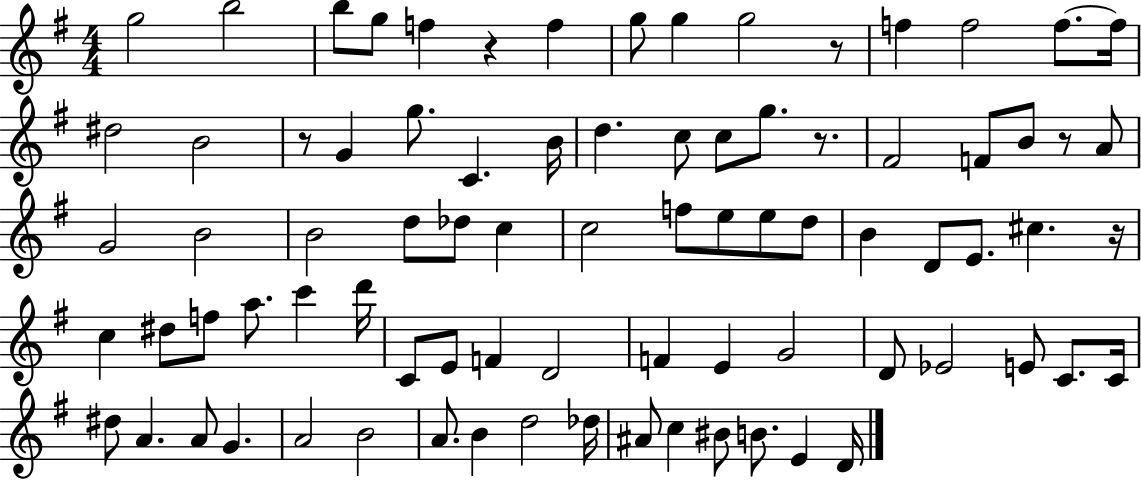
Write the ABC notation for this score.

X:1
T:
M:4/4
L:1/8
K:G
g4 b4 | b g =f2 z2 =f2 | g g2 g4 z | =f2 =f4 =f3/2- =f/2 |
^d4 B4 | z G2 g3/2 C3 B/2 | d3 c c g3/2 z3/2 | F4 =F B z A |
G4 B4 | B4 d _d c2 | c4 =f e e d | B2 D E3/2 ^c3 z/2 |
c2 ^d =f a3/2 c'2 =d'/2 | C E =F2 D4 | =F2 E2 G4 | D _E4 =E C3/2 C/2 |
^d A3 A G3 | A4 B4 | A3/2 B2 d4 _d/2 | ^A c2 ^B =B3/2 E2 D/2 |]